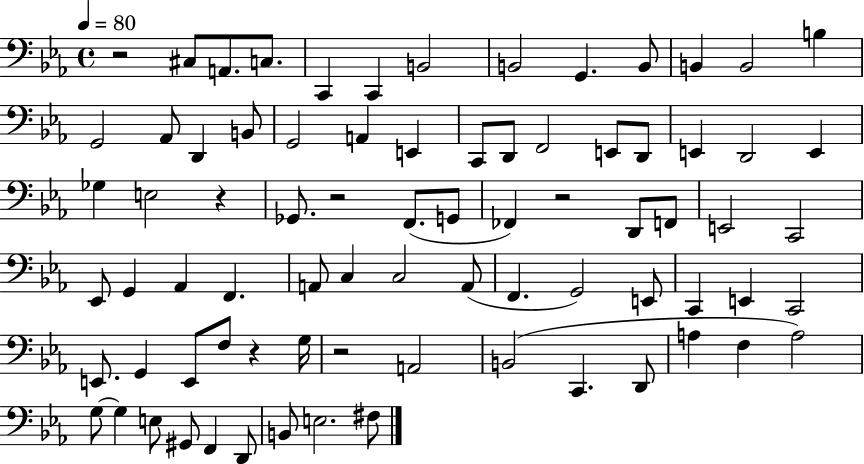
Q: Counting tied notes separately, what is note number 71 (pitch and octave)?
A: E3